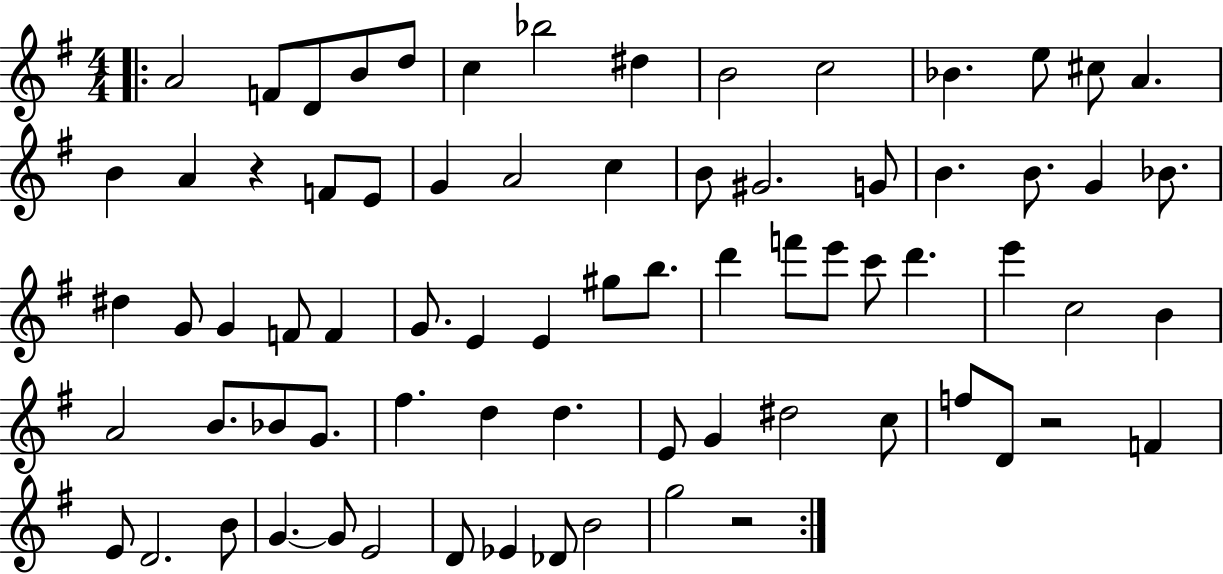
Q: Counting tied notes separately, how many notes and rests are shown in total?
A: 74